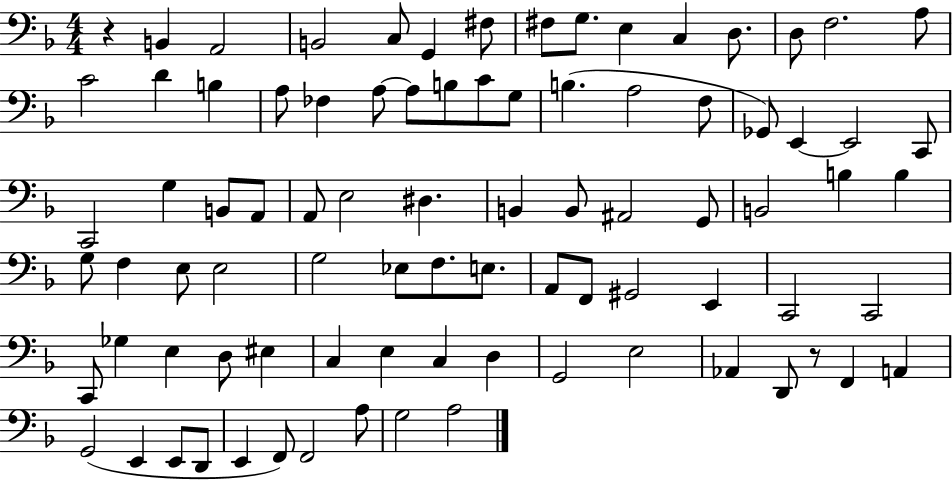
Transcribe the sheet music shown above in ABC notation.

X:1
T:
M:4/4
L:1/8
K:F clef=bass
z2 =B,,2 A,,4 | =B,,4 C, G,,2 ^F, | ^F, G,3/2 E,2 C,2 D,3/2 | D, F,6 A, |
C4 D2 =B,2 | A, _F,2 A,- A, =B, C G, | (=B,3 A,4 F, | _G,,) E,,2- E,,4 C,, |
C,,4 G,2 =B,, A,, | A,, E,4 ^D,3 | =B,,2 =B,, ^A,,4 G,, | =B,,4 =B,2 =B,2 |
G, F,2 E, E,4 | G,4 _E, F,3/2 =E,3/2 | A,, F,, ^G,,4 E,,2 | C,,4 C,,4 |
C,, _G,2 E,2 D, ^E,2 | C,2 E,2 C,2 D,2 | G,,4 E,4 | _A,,2 D,, z F,,2 =A,,2 |
(G,,4 E,,2 E,, D,, | E,,2 F,,) F,,4 A, | G,4 A,4 |]